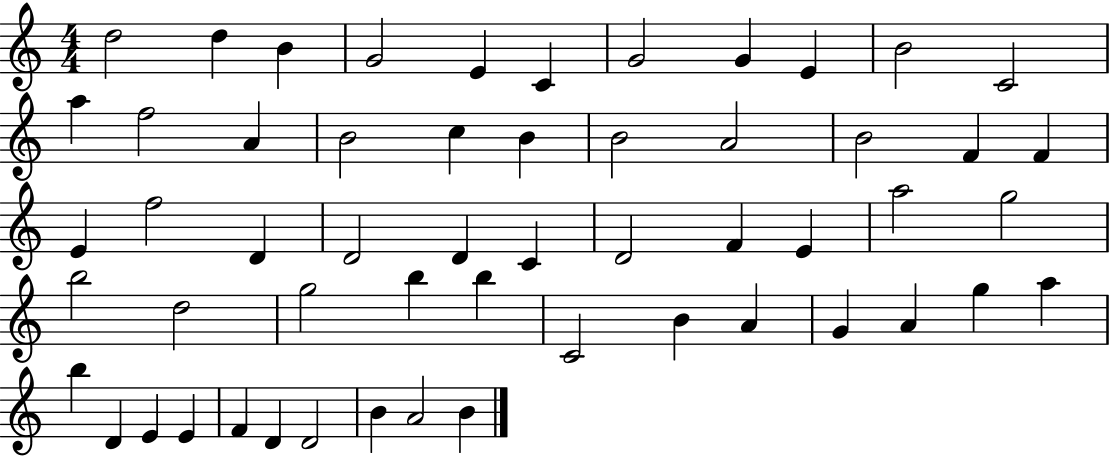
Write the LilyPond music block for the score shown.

{
  \clef treble
  \numericTimeSignature
  \time 4/4
  \key c \major
  d''2 d''4 b'4 | g'2 e'4 c'4 | g'2 g'4 e'4 | b'2 c'2 | \break a''4 f''2 a'4 | b'2 c''4 b'4 | b'2 a'2 | b'2 f'4 f'4 | \break e'4 f''2 d'4 | d'2 d'4 c'4 | d'2 f'4 e'4 | a''2 g''2 | \break b''2 d''2 | g''2 b''4 b''4 | c'2 b'4 a'4 | g'4 a'4 g''4 a''4 | \break b''4 d'4 e'4 e'4 | f'4 d'4 d'2 | b'4 a'2 b'4 | \bar "|."
}